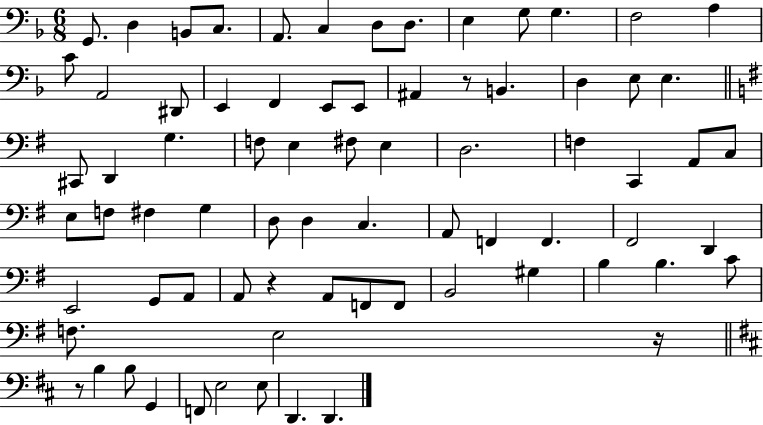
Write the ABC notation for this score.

X:1
T:
M:6/8
L:1/8
K:F clef=bass
G,,3/2 D,2 =B,, C,3/2 | A,,3/2 C,2 D, D,3/2 | E,2 G, G,3 | F,4 A,2 |
C A,,4 ^D,, | E,,2 F,,2 E,, E,, | ^A,,2 z =B,,3 | D,2 E, E,3 ||
K:G clef=bass
^C,, D,,2 G,3 | =F, E,2 ^F, E,2 | D,6 | =F,2 C,,2 A,, C, |
E, =F, ^F,2 G,2 | D, D,2 C,3 | A,, =F,,2 =F,,3 | F,,4 D,,2 |
E,,4 G,, A,, | A,, z2 A,, =F,, =F,, | B,,4 ^G,2 | B,2 B,3 C |
=F,3/2 E,4 z/2 ||
K:D clef=bass
z B,2 B, G,,2 | =F,, E,4 E, | D,,3 D,,3 |]